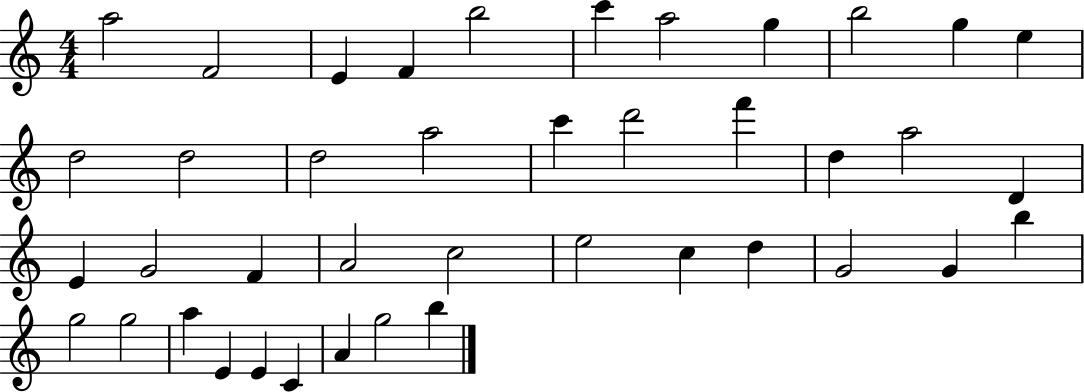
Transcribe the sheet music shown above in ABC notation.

X:1
T:
M:4/4
L:1/8
K:C
a4 F4 | E2 F2 b4 | c'2 a4 g2 | b4 g2 e2 |
d4 d4 | d4 a4 | c'2 d'4 f'2 | d2 a4 D2 |
E2 G4 F2 | A4 c4 | e4 c2 d2 | G4 G2 b2 |
g4 g4 | a2 E2 E2 C2 | A2 g4 b2 |]